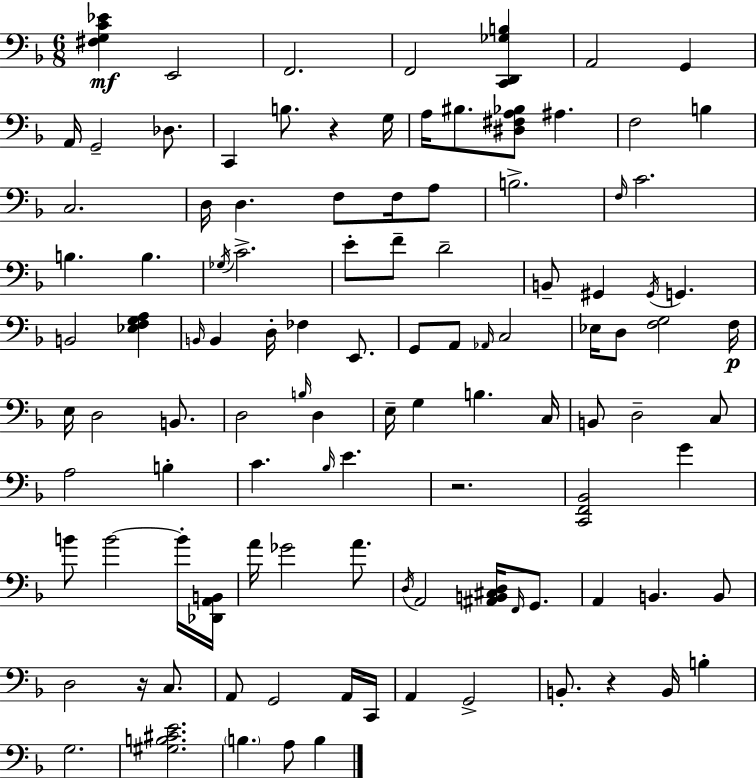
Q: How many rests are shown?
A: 4